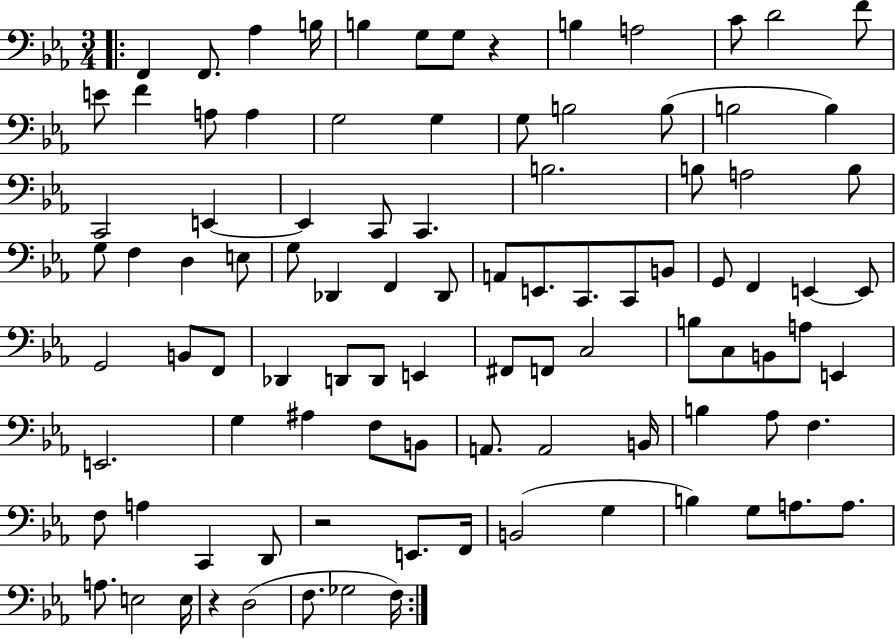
F2/q F2/e. Ab3/q B3/s B3/q G3/e G3/e R/q B3/q A3/h C4/e D4/h F4/e E4/e F4/q A3/e A3/q G3/h G3/q G3/e B3/h B3/e B3/h B3/q C2/h E2/q E2/q C2/e C2/q. B3/h. B3/e A3/h B3/e G3/e F3/q D3/q E3/e G3/e Db2/q F2/q Db2/e A2/e E2/e. C2/e. C2/e B2/e G2/e F2/q E2/q E2/e G2/h B2/e F2/e Db2/q D2/e D2/e E2/q F#2/e F2/e C3/h B3/e C3/e B2/e A3/e E2/q E2/h. G3/q A#3/q F3/e B2/e A2/e. A2/h B2/s B3/q Ab3/e F3/q. F3/e A3/q C2/q D2/e R/h E2/e. F2/s B2/h G3/q B3/q G3/e A3/e. A3/e. A3/e. E3/h E3/s R/q D3/h F3/e. Gb3/h F3/s